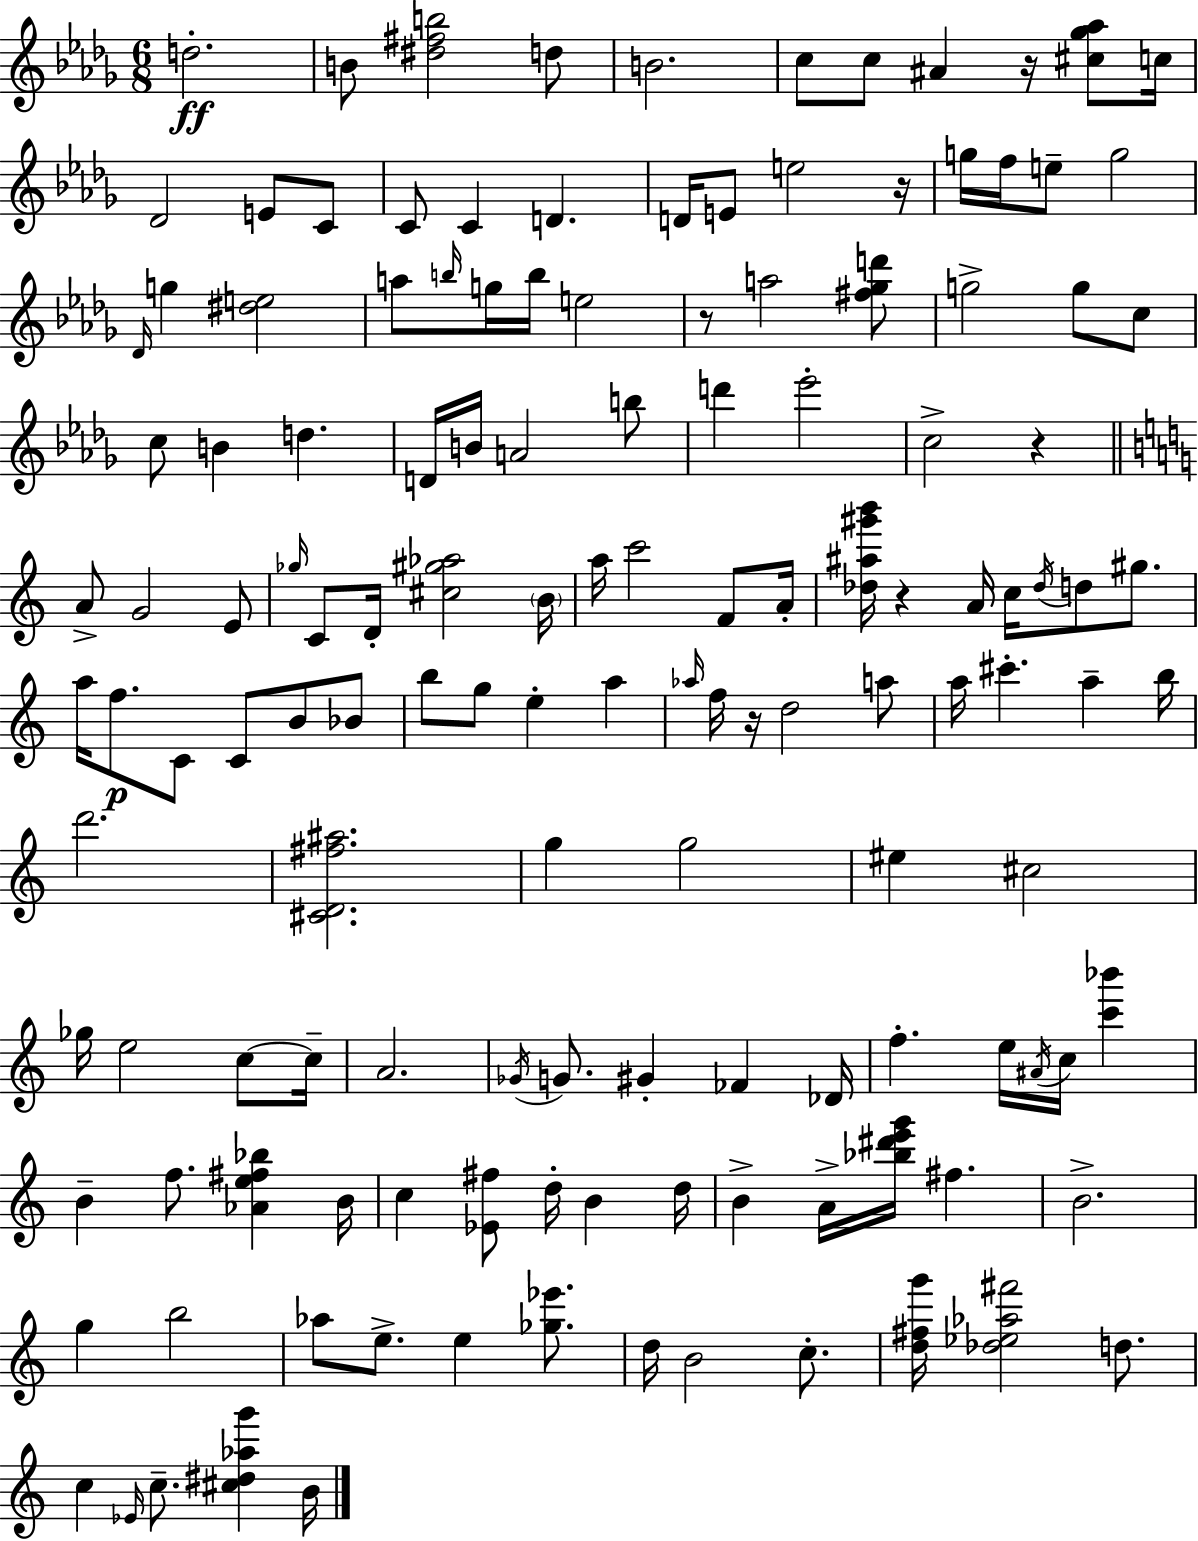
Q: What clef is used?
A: treble